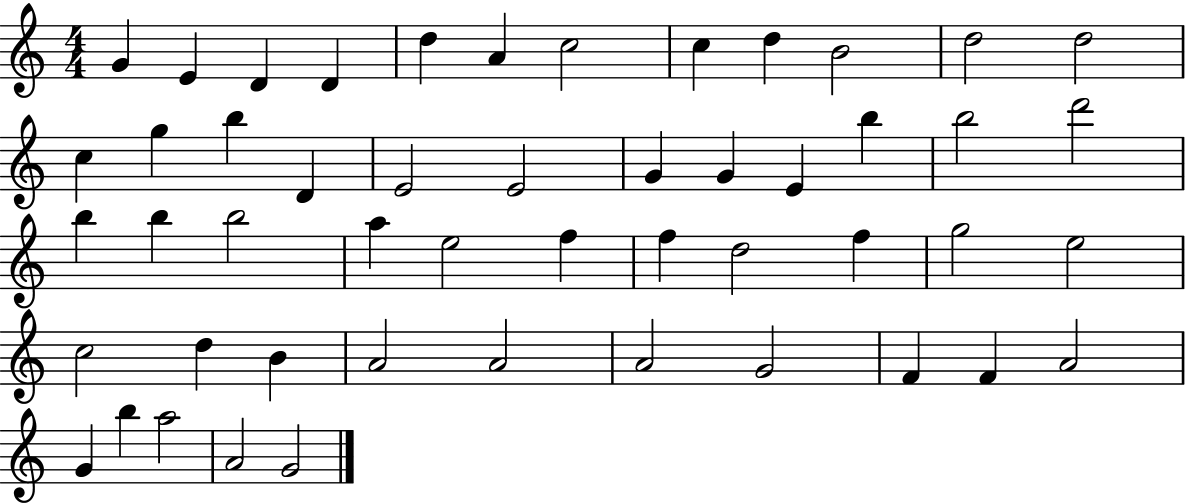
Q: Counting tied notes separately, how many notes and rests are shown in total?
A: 50